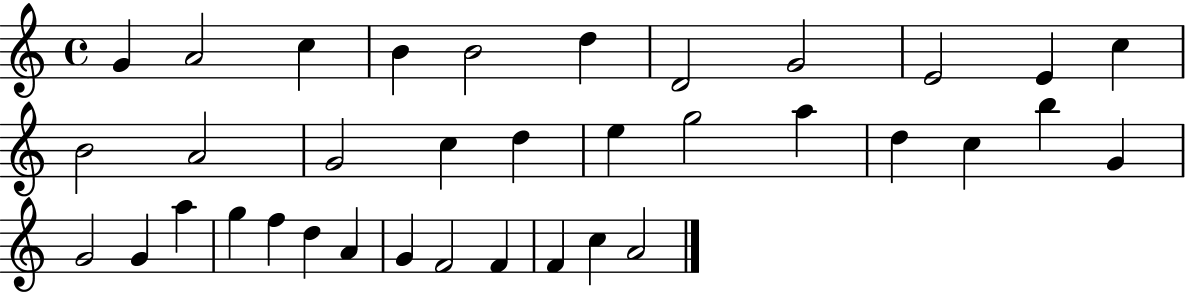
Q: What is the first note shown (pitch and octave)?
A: G4